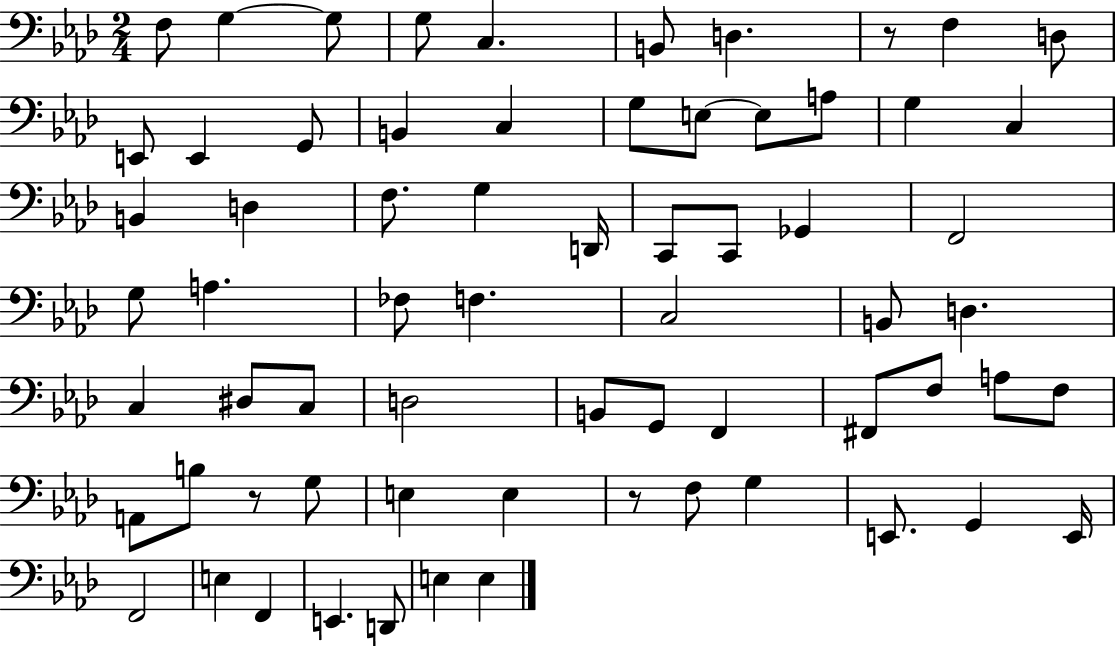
F3/e G3/q G3/e G3/e C3/q. B2/e D3/q. R/e F3/q D3/e E2/e E2/q G2/e B2/q C3/q G3/e E3/e E3/e A3/e G3/q C3/q B2/q D3/q F3/e. G3/q D2/s C2/e C2/e Gb2/q F2/h G3/e A3/q. Fb3/e F3/q. C3/h B2/e D3/q. C3/q D#3/e C3/e D3/h B2/e G2/e F2/q F#2/e F3/e A3/e F3/e A2/e B3/e R/e G3/e E3/q E3/q R/e F3/e G3/q E2/e. G2/q E2/s F2/h E3/q F2/q E2/q. D2/e E3/q E3/q